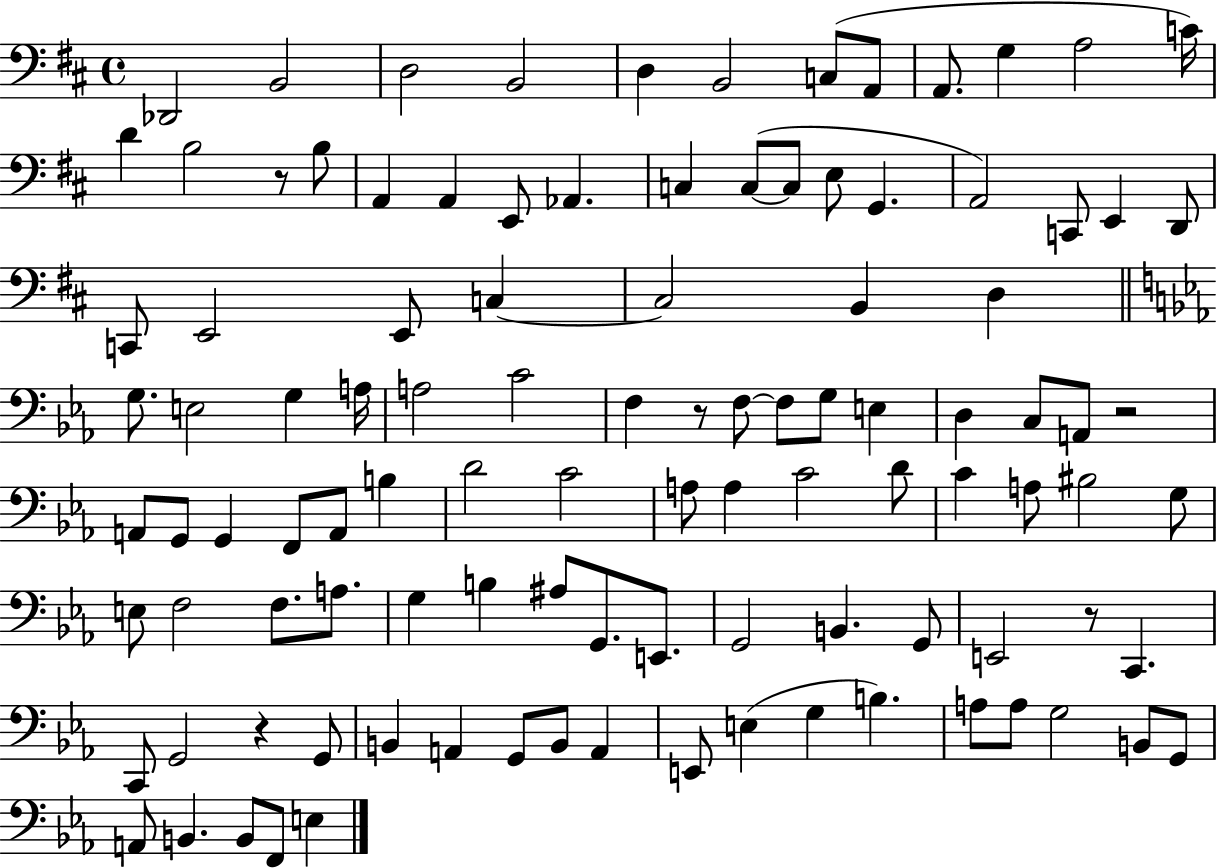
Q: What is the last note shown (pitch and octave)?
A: E3